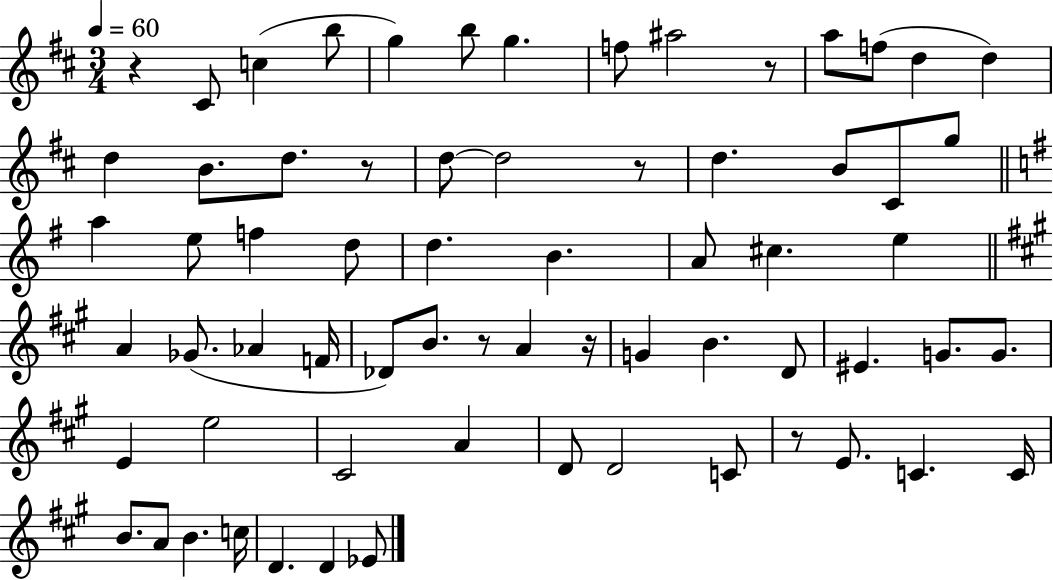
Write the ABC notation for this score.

X:1
T:
M:3/4
L:1/8
Q:1/4=60
K:D
z2 C (=c2 b | g2) b g3 | =f ^a4 z | a (=f d2 d2) |
d2 B3/2 d3/2 z | d- d4 z | d3 B C g ||
K:G
a2 e =f2 d | d3 B3 | A ^c3 e2 ||
K:A
A2 (_G3/2 _A2 =F/2 | _D) B3/2 z A2 z/2 | =G2 B3 D | ^E3 =G3/2 =G3/2 |
E2 e4 | C4 A2 | D D4 =C | z E3/2 =C3 =C/2 |
B3/2 A B3 =c/2 | D3 D2 _E |]